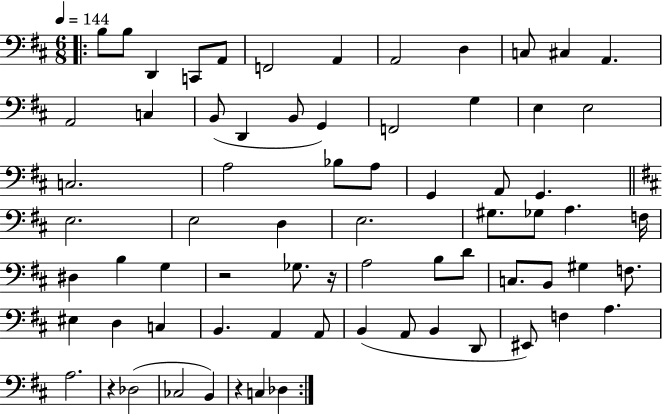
B3/e B3/e D2/q C2/e A2/e F2/h A2/q A2/h D3/q C3/e C#3/q A2/q. A2/h C3/q B2/e D2/q B2/e G2/q F2/h G3/q E3/q E3/h C3/h. A3/h Bb3/e A3/e G2/q A2/e G2/q. E3/h. E3/h D3/q E3/h. G#3/e. Gb3/e A3/q. F3/s D#3/q B3/q G3/q R/h Gb3/e. R/s A3/h B3/e D4/e C3/e. B2/e G#3/q F3/e. E#3/q D3/q C3/q B2/q. A2/q A2/e B2/q A2/e B2/q D2/e E#2/e F3/q A3/q. A3/h. R/q Db3/h Cb3/h B2/q R/q C3/q Db3/q